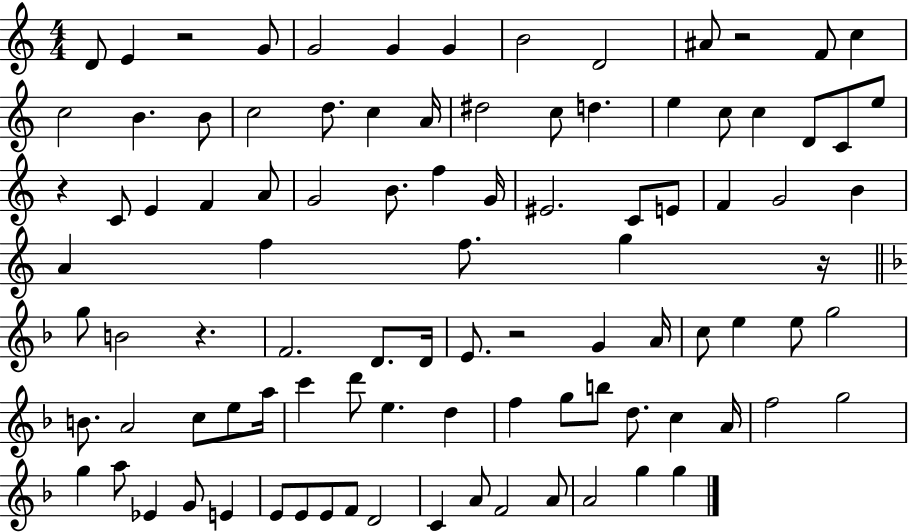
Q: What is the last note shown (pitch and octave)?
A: G5